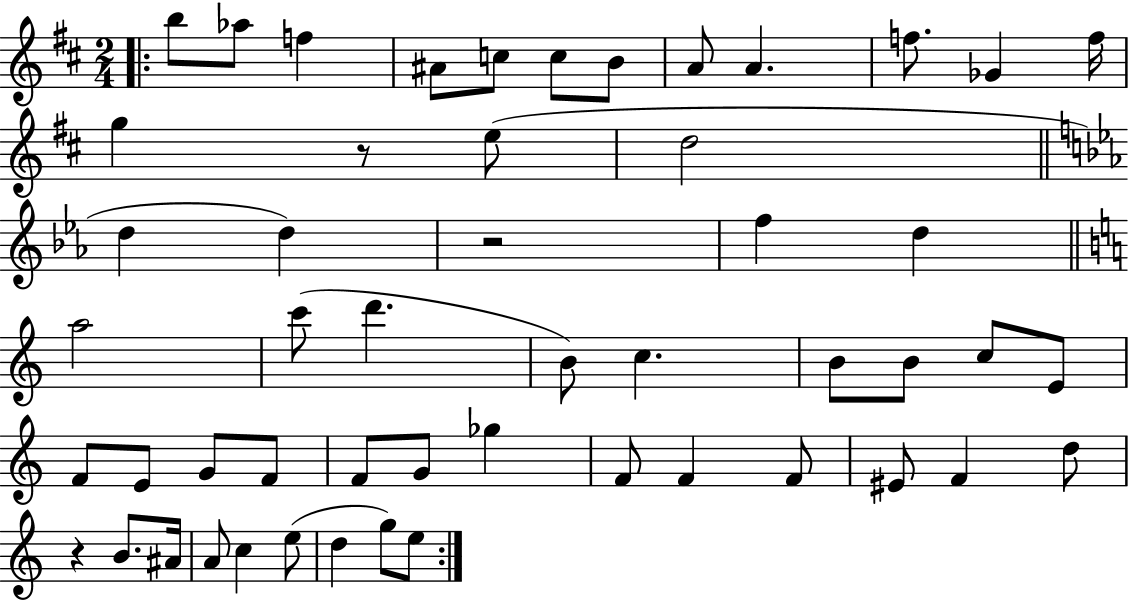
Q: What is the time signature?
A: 2/4